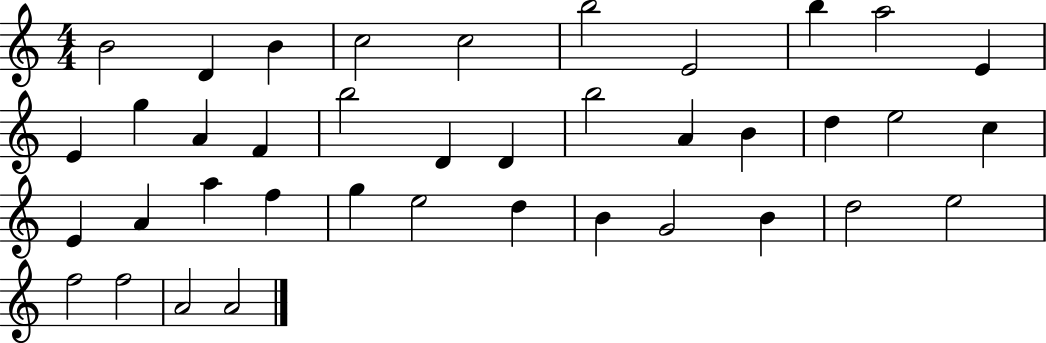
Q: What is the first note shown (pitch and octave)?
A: B4